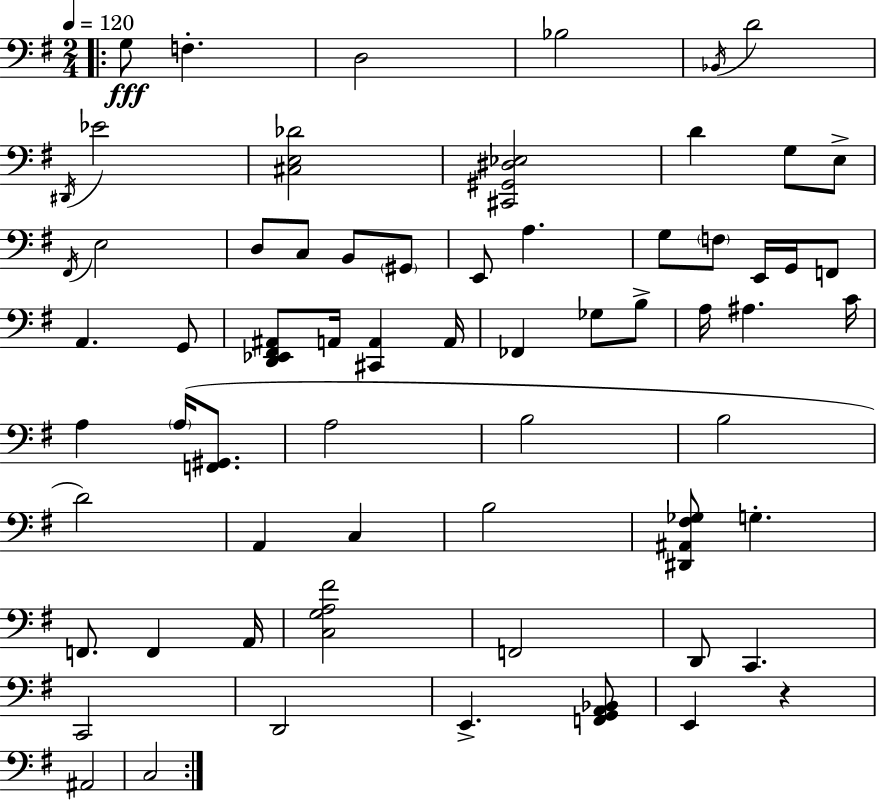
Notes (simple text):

G3/e F3/q. D3/h Bb3/h {Bb2/s} D4/h {D#2/s} Eb4/h [C#3,E3,Db4]/h [C#2,G#2,D#3,Eb3]/h D4/q G3/e E3/e {F#2/s} E3/h D3/e C3/e B2/e G#2/e E2/e A3/q. G3/e F3/e E2/s G2/s F2/e A2/q. G2/e [D2,Eb2,F#2,A#2]/e A2/s [C#2,A2]/q A2/s Fb2/q Gb3/e B3/e A3/s A#3/q. C4/s A3/q A3/s [F2,G#2]/e. A3/h B3/h B3/h D4/h A2/q C3/q B3/h [D#2,A#2,F#3,Gb3]/e G3/q. F2/e. F2/q A2/s [C3,G3,A3,F#4]/h F2/h D2/e C2/q. C2/h D2/h E2/q. [F2,G2,A2,Bb2]/e E2/q R/q A#2/h C3/h